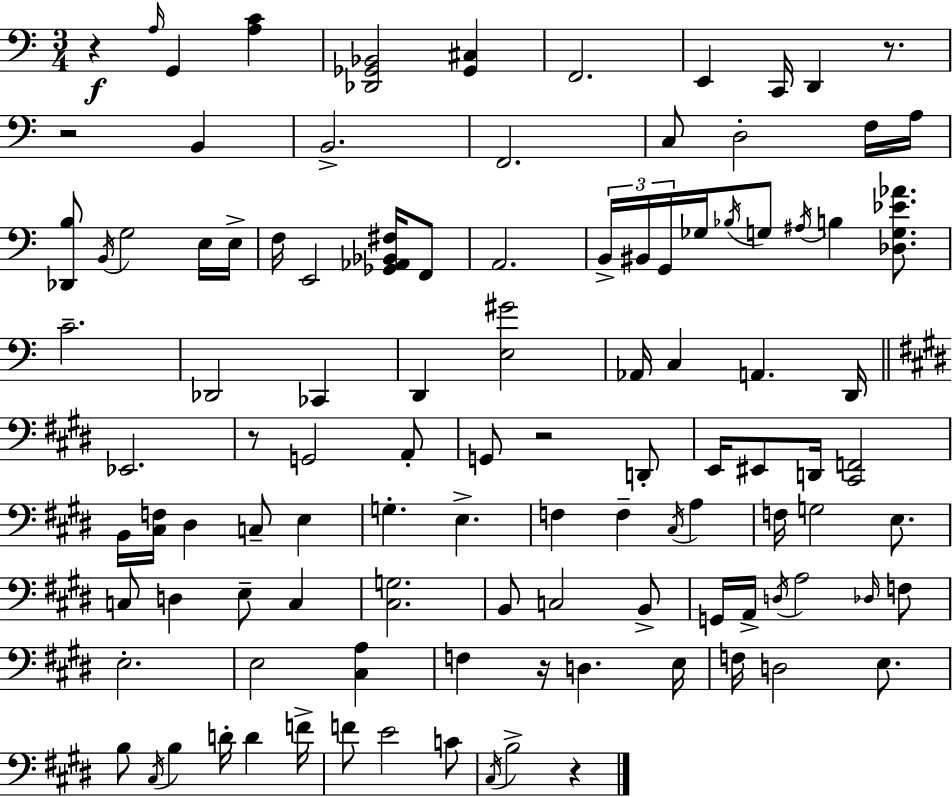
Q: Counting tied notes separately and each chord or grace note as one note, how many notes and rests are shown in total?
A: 108